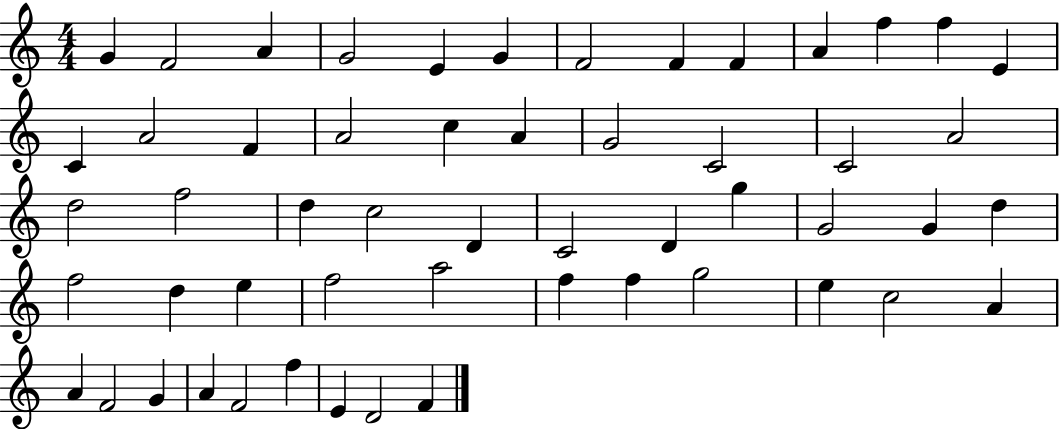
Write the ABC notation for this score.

X:1
T:
M:4/4
L:1/8
K:C
G2 F4 A2 | G4 E2 G2 | F4 F2 F2 | A2 f2 f2 E2 |
C2 A4 F2 | A4 c2 A2 | G4 C4 | C4 A4 |
d4 f4 | d2 c4 D2 | C4 D2 g2 | G4 G2 d2 |
f4 d2 e2 | f4 a4 | f2 f2 g4 | e2 c4 A2 |
A2 F4 G2 | A2 F4 f2 | E2 D4 F2 |]